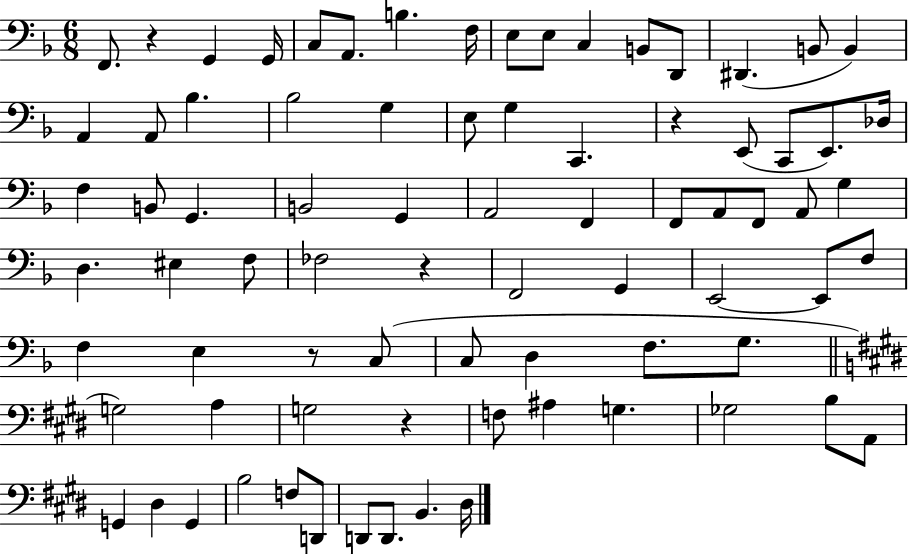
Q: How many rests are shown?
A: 5